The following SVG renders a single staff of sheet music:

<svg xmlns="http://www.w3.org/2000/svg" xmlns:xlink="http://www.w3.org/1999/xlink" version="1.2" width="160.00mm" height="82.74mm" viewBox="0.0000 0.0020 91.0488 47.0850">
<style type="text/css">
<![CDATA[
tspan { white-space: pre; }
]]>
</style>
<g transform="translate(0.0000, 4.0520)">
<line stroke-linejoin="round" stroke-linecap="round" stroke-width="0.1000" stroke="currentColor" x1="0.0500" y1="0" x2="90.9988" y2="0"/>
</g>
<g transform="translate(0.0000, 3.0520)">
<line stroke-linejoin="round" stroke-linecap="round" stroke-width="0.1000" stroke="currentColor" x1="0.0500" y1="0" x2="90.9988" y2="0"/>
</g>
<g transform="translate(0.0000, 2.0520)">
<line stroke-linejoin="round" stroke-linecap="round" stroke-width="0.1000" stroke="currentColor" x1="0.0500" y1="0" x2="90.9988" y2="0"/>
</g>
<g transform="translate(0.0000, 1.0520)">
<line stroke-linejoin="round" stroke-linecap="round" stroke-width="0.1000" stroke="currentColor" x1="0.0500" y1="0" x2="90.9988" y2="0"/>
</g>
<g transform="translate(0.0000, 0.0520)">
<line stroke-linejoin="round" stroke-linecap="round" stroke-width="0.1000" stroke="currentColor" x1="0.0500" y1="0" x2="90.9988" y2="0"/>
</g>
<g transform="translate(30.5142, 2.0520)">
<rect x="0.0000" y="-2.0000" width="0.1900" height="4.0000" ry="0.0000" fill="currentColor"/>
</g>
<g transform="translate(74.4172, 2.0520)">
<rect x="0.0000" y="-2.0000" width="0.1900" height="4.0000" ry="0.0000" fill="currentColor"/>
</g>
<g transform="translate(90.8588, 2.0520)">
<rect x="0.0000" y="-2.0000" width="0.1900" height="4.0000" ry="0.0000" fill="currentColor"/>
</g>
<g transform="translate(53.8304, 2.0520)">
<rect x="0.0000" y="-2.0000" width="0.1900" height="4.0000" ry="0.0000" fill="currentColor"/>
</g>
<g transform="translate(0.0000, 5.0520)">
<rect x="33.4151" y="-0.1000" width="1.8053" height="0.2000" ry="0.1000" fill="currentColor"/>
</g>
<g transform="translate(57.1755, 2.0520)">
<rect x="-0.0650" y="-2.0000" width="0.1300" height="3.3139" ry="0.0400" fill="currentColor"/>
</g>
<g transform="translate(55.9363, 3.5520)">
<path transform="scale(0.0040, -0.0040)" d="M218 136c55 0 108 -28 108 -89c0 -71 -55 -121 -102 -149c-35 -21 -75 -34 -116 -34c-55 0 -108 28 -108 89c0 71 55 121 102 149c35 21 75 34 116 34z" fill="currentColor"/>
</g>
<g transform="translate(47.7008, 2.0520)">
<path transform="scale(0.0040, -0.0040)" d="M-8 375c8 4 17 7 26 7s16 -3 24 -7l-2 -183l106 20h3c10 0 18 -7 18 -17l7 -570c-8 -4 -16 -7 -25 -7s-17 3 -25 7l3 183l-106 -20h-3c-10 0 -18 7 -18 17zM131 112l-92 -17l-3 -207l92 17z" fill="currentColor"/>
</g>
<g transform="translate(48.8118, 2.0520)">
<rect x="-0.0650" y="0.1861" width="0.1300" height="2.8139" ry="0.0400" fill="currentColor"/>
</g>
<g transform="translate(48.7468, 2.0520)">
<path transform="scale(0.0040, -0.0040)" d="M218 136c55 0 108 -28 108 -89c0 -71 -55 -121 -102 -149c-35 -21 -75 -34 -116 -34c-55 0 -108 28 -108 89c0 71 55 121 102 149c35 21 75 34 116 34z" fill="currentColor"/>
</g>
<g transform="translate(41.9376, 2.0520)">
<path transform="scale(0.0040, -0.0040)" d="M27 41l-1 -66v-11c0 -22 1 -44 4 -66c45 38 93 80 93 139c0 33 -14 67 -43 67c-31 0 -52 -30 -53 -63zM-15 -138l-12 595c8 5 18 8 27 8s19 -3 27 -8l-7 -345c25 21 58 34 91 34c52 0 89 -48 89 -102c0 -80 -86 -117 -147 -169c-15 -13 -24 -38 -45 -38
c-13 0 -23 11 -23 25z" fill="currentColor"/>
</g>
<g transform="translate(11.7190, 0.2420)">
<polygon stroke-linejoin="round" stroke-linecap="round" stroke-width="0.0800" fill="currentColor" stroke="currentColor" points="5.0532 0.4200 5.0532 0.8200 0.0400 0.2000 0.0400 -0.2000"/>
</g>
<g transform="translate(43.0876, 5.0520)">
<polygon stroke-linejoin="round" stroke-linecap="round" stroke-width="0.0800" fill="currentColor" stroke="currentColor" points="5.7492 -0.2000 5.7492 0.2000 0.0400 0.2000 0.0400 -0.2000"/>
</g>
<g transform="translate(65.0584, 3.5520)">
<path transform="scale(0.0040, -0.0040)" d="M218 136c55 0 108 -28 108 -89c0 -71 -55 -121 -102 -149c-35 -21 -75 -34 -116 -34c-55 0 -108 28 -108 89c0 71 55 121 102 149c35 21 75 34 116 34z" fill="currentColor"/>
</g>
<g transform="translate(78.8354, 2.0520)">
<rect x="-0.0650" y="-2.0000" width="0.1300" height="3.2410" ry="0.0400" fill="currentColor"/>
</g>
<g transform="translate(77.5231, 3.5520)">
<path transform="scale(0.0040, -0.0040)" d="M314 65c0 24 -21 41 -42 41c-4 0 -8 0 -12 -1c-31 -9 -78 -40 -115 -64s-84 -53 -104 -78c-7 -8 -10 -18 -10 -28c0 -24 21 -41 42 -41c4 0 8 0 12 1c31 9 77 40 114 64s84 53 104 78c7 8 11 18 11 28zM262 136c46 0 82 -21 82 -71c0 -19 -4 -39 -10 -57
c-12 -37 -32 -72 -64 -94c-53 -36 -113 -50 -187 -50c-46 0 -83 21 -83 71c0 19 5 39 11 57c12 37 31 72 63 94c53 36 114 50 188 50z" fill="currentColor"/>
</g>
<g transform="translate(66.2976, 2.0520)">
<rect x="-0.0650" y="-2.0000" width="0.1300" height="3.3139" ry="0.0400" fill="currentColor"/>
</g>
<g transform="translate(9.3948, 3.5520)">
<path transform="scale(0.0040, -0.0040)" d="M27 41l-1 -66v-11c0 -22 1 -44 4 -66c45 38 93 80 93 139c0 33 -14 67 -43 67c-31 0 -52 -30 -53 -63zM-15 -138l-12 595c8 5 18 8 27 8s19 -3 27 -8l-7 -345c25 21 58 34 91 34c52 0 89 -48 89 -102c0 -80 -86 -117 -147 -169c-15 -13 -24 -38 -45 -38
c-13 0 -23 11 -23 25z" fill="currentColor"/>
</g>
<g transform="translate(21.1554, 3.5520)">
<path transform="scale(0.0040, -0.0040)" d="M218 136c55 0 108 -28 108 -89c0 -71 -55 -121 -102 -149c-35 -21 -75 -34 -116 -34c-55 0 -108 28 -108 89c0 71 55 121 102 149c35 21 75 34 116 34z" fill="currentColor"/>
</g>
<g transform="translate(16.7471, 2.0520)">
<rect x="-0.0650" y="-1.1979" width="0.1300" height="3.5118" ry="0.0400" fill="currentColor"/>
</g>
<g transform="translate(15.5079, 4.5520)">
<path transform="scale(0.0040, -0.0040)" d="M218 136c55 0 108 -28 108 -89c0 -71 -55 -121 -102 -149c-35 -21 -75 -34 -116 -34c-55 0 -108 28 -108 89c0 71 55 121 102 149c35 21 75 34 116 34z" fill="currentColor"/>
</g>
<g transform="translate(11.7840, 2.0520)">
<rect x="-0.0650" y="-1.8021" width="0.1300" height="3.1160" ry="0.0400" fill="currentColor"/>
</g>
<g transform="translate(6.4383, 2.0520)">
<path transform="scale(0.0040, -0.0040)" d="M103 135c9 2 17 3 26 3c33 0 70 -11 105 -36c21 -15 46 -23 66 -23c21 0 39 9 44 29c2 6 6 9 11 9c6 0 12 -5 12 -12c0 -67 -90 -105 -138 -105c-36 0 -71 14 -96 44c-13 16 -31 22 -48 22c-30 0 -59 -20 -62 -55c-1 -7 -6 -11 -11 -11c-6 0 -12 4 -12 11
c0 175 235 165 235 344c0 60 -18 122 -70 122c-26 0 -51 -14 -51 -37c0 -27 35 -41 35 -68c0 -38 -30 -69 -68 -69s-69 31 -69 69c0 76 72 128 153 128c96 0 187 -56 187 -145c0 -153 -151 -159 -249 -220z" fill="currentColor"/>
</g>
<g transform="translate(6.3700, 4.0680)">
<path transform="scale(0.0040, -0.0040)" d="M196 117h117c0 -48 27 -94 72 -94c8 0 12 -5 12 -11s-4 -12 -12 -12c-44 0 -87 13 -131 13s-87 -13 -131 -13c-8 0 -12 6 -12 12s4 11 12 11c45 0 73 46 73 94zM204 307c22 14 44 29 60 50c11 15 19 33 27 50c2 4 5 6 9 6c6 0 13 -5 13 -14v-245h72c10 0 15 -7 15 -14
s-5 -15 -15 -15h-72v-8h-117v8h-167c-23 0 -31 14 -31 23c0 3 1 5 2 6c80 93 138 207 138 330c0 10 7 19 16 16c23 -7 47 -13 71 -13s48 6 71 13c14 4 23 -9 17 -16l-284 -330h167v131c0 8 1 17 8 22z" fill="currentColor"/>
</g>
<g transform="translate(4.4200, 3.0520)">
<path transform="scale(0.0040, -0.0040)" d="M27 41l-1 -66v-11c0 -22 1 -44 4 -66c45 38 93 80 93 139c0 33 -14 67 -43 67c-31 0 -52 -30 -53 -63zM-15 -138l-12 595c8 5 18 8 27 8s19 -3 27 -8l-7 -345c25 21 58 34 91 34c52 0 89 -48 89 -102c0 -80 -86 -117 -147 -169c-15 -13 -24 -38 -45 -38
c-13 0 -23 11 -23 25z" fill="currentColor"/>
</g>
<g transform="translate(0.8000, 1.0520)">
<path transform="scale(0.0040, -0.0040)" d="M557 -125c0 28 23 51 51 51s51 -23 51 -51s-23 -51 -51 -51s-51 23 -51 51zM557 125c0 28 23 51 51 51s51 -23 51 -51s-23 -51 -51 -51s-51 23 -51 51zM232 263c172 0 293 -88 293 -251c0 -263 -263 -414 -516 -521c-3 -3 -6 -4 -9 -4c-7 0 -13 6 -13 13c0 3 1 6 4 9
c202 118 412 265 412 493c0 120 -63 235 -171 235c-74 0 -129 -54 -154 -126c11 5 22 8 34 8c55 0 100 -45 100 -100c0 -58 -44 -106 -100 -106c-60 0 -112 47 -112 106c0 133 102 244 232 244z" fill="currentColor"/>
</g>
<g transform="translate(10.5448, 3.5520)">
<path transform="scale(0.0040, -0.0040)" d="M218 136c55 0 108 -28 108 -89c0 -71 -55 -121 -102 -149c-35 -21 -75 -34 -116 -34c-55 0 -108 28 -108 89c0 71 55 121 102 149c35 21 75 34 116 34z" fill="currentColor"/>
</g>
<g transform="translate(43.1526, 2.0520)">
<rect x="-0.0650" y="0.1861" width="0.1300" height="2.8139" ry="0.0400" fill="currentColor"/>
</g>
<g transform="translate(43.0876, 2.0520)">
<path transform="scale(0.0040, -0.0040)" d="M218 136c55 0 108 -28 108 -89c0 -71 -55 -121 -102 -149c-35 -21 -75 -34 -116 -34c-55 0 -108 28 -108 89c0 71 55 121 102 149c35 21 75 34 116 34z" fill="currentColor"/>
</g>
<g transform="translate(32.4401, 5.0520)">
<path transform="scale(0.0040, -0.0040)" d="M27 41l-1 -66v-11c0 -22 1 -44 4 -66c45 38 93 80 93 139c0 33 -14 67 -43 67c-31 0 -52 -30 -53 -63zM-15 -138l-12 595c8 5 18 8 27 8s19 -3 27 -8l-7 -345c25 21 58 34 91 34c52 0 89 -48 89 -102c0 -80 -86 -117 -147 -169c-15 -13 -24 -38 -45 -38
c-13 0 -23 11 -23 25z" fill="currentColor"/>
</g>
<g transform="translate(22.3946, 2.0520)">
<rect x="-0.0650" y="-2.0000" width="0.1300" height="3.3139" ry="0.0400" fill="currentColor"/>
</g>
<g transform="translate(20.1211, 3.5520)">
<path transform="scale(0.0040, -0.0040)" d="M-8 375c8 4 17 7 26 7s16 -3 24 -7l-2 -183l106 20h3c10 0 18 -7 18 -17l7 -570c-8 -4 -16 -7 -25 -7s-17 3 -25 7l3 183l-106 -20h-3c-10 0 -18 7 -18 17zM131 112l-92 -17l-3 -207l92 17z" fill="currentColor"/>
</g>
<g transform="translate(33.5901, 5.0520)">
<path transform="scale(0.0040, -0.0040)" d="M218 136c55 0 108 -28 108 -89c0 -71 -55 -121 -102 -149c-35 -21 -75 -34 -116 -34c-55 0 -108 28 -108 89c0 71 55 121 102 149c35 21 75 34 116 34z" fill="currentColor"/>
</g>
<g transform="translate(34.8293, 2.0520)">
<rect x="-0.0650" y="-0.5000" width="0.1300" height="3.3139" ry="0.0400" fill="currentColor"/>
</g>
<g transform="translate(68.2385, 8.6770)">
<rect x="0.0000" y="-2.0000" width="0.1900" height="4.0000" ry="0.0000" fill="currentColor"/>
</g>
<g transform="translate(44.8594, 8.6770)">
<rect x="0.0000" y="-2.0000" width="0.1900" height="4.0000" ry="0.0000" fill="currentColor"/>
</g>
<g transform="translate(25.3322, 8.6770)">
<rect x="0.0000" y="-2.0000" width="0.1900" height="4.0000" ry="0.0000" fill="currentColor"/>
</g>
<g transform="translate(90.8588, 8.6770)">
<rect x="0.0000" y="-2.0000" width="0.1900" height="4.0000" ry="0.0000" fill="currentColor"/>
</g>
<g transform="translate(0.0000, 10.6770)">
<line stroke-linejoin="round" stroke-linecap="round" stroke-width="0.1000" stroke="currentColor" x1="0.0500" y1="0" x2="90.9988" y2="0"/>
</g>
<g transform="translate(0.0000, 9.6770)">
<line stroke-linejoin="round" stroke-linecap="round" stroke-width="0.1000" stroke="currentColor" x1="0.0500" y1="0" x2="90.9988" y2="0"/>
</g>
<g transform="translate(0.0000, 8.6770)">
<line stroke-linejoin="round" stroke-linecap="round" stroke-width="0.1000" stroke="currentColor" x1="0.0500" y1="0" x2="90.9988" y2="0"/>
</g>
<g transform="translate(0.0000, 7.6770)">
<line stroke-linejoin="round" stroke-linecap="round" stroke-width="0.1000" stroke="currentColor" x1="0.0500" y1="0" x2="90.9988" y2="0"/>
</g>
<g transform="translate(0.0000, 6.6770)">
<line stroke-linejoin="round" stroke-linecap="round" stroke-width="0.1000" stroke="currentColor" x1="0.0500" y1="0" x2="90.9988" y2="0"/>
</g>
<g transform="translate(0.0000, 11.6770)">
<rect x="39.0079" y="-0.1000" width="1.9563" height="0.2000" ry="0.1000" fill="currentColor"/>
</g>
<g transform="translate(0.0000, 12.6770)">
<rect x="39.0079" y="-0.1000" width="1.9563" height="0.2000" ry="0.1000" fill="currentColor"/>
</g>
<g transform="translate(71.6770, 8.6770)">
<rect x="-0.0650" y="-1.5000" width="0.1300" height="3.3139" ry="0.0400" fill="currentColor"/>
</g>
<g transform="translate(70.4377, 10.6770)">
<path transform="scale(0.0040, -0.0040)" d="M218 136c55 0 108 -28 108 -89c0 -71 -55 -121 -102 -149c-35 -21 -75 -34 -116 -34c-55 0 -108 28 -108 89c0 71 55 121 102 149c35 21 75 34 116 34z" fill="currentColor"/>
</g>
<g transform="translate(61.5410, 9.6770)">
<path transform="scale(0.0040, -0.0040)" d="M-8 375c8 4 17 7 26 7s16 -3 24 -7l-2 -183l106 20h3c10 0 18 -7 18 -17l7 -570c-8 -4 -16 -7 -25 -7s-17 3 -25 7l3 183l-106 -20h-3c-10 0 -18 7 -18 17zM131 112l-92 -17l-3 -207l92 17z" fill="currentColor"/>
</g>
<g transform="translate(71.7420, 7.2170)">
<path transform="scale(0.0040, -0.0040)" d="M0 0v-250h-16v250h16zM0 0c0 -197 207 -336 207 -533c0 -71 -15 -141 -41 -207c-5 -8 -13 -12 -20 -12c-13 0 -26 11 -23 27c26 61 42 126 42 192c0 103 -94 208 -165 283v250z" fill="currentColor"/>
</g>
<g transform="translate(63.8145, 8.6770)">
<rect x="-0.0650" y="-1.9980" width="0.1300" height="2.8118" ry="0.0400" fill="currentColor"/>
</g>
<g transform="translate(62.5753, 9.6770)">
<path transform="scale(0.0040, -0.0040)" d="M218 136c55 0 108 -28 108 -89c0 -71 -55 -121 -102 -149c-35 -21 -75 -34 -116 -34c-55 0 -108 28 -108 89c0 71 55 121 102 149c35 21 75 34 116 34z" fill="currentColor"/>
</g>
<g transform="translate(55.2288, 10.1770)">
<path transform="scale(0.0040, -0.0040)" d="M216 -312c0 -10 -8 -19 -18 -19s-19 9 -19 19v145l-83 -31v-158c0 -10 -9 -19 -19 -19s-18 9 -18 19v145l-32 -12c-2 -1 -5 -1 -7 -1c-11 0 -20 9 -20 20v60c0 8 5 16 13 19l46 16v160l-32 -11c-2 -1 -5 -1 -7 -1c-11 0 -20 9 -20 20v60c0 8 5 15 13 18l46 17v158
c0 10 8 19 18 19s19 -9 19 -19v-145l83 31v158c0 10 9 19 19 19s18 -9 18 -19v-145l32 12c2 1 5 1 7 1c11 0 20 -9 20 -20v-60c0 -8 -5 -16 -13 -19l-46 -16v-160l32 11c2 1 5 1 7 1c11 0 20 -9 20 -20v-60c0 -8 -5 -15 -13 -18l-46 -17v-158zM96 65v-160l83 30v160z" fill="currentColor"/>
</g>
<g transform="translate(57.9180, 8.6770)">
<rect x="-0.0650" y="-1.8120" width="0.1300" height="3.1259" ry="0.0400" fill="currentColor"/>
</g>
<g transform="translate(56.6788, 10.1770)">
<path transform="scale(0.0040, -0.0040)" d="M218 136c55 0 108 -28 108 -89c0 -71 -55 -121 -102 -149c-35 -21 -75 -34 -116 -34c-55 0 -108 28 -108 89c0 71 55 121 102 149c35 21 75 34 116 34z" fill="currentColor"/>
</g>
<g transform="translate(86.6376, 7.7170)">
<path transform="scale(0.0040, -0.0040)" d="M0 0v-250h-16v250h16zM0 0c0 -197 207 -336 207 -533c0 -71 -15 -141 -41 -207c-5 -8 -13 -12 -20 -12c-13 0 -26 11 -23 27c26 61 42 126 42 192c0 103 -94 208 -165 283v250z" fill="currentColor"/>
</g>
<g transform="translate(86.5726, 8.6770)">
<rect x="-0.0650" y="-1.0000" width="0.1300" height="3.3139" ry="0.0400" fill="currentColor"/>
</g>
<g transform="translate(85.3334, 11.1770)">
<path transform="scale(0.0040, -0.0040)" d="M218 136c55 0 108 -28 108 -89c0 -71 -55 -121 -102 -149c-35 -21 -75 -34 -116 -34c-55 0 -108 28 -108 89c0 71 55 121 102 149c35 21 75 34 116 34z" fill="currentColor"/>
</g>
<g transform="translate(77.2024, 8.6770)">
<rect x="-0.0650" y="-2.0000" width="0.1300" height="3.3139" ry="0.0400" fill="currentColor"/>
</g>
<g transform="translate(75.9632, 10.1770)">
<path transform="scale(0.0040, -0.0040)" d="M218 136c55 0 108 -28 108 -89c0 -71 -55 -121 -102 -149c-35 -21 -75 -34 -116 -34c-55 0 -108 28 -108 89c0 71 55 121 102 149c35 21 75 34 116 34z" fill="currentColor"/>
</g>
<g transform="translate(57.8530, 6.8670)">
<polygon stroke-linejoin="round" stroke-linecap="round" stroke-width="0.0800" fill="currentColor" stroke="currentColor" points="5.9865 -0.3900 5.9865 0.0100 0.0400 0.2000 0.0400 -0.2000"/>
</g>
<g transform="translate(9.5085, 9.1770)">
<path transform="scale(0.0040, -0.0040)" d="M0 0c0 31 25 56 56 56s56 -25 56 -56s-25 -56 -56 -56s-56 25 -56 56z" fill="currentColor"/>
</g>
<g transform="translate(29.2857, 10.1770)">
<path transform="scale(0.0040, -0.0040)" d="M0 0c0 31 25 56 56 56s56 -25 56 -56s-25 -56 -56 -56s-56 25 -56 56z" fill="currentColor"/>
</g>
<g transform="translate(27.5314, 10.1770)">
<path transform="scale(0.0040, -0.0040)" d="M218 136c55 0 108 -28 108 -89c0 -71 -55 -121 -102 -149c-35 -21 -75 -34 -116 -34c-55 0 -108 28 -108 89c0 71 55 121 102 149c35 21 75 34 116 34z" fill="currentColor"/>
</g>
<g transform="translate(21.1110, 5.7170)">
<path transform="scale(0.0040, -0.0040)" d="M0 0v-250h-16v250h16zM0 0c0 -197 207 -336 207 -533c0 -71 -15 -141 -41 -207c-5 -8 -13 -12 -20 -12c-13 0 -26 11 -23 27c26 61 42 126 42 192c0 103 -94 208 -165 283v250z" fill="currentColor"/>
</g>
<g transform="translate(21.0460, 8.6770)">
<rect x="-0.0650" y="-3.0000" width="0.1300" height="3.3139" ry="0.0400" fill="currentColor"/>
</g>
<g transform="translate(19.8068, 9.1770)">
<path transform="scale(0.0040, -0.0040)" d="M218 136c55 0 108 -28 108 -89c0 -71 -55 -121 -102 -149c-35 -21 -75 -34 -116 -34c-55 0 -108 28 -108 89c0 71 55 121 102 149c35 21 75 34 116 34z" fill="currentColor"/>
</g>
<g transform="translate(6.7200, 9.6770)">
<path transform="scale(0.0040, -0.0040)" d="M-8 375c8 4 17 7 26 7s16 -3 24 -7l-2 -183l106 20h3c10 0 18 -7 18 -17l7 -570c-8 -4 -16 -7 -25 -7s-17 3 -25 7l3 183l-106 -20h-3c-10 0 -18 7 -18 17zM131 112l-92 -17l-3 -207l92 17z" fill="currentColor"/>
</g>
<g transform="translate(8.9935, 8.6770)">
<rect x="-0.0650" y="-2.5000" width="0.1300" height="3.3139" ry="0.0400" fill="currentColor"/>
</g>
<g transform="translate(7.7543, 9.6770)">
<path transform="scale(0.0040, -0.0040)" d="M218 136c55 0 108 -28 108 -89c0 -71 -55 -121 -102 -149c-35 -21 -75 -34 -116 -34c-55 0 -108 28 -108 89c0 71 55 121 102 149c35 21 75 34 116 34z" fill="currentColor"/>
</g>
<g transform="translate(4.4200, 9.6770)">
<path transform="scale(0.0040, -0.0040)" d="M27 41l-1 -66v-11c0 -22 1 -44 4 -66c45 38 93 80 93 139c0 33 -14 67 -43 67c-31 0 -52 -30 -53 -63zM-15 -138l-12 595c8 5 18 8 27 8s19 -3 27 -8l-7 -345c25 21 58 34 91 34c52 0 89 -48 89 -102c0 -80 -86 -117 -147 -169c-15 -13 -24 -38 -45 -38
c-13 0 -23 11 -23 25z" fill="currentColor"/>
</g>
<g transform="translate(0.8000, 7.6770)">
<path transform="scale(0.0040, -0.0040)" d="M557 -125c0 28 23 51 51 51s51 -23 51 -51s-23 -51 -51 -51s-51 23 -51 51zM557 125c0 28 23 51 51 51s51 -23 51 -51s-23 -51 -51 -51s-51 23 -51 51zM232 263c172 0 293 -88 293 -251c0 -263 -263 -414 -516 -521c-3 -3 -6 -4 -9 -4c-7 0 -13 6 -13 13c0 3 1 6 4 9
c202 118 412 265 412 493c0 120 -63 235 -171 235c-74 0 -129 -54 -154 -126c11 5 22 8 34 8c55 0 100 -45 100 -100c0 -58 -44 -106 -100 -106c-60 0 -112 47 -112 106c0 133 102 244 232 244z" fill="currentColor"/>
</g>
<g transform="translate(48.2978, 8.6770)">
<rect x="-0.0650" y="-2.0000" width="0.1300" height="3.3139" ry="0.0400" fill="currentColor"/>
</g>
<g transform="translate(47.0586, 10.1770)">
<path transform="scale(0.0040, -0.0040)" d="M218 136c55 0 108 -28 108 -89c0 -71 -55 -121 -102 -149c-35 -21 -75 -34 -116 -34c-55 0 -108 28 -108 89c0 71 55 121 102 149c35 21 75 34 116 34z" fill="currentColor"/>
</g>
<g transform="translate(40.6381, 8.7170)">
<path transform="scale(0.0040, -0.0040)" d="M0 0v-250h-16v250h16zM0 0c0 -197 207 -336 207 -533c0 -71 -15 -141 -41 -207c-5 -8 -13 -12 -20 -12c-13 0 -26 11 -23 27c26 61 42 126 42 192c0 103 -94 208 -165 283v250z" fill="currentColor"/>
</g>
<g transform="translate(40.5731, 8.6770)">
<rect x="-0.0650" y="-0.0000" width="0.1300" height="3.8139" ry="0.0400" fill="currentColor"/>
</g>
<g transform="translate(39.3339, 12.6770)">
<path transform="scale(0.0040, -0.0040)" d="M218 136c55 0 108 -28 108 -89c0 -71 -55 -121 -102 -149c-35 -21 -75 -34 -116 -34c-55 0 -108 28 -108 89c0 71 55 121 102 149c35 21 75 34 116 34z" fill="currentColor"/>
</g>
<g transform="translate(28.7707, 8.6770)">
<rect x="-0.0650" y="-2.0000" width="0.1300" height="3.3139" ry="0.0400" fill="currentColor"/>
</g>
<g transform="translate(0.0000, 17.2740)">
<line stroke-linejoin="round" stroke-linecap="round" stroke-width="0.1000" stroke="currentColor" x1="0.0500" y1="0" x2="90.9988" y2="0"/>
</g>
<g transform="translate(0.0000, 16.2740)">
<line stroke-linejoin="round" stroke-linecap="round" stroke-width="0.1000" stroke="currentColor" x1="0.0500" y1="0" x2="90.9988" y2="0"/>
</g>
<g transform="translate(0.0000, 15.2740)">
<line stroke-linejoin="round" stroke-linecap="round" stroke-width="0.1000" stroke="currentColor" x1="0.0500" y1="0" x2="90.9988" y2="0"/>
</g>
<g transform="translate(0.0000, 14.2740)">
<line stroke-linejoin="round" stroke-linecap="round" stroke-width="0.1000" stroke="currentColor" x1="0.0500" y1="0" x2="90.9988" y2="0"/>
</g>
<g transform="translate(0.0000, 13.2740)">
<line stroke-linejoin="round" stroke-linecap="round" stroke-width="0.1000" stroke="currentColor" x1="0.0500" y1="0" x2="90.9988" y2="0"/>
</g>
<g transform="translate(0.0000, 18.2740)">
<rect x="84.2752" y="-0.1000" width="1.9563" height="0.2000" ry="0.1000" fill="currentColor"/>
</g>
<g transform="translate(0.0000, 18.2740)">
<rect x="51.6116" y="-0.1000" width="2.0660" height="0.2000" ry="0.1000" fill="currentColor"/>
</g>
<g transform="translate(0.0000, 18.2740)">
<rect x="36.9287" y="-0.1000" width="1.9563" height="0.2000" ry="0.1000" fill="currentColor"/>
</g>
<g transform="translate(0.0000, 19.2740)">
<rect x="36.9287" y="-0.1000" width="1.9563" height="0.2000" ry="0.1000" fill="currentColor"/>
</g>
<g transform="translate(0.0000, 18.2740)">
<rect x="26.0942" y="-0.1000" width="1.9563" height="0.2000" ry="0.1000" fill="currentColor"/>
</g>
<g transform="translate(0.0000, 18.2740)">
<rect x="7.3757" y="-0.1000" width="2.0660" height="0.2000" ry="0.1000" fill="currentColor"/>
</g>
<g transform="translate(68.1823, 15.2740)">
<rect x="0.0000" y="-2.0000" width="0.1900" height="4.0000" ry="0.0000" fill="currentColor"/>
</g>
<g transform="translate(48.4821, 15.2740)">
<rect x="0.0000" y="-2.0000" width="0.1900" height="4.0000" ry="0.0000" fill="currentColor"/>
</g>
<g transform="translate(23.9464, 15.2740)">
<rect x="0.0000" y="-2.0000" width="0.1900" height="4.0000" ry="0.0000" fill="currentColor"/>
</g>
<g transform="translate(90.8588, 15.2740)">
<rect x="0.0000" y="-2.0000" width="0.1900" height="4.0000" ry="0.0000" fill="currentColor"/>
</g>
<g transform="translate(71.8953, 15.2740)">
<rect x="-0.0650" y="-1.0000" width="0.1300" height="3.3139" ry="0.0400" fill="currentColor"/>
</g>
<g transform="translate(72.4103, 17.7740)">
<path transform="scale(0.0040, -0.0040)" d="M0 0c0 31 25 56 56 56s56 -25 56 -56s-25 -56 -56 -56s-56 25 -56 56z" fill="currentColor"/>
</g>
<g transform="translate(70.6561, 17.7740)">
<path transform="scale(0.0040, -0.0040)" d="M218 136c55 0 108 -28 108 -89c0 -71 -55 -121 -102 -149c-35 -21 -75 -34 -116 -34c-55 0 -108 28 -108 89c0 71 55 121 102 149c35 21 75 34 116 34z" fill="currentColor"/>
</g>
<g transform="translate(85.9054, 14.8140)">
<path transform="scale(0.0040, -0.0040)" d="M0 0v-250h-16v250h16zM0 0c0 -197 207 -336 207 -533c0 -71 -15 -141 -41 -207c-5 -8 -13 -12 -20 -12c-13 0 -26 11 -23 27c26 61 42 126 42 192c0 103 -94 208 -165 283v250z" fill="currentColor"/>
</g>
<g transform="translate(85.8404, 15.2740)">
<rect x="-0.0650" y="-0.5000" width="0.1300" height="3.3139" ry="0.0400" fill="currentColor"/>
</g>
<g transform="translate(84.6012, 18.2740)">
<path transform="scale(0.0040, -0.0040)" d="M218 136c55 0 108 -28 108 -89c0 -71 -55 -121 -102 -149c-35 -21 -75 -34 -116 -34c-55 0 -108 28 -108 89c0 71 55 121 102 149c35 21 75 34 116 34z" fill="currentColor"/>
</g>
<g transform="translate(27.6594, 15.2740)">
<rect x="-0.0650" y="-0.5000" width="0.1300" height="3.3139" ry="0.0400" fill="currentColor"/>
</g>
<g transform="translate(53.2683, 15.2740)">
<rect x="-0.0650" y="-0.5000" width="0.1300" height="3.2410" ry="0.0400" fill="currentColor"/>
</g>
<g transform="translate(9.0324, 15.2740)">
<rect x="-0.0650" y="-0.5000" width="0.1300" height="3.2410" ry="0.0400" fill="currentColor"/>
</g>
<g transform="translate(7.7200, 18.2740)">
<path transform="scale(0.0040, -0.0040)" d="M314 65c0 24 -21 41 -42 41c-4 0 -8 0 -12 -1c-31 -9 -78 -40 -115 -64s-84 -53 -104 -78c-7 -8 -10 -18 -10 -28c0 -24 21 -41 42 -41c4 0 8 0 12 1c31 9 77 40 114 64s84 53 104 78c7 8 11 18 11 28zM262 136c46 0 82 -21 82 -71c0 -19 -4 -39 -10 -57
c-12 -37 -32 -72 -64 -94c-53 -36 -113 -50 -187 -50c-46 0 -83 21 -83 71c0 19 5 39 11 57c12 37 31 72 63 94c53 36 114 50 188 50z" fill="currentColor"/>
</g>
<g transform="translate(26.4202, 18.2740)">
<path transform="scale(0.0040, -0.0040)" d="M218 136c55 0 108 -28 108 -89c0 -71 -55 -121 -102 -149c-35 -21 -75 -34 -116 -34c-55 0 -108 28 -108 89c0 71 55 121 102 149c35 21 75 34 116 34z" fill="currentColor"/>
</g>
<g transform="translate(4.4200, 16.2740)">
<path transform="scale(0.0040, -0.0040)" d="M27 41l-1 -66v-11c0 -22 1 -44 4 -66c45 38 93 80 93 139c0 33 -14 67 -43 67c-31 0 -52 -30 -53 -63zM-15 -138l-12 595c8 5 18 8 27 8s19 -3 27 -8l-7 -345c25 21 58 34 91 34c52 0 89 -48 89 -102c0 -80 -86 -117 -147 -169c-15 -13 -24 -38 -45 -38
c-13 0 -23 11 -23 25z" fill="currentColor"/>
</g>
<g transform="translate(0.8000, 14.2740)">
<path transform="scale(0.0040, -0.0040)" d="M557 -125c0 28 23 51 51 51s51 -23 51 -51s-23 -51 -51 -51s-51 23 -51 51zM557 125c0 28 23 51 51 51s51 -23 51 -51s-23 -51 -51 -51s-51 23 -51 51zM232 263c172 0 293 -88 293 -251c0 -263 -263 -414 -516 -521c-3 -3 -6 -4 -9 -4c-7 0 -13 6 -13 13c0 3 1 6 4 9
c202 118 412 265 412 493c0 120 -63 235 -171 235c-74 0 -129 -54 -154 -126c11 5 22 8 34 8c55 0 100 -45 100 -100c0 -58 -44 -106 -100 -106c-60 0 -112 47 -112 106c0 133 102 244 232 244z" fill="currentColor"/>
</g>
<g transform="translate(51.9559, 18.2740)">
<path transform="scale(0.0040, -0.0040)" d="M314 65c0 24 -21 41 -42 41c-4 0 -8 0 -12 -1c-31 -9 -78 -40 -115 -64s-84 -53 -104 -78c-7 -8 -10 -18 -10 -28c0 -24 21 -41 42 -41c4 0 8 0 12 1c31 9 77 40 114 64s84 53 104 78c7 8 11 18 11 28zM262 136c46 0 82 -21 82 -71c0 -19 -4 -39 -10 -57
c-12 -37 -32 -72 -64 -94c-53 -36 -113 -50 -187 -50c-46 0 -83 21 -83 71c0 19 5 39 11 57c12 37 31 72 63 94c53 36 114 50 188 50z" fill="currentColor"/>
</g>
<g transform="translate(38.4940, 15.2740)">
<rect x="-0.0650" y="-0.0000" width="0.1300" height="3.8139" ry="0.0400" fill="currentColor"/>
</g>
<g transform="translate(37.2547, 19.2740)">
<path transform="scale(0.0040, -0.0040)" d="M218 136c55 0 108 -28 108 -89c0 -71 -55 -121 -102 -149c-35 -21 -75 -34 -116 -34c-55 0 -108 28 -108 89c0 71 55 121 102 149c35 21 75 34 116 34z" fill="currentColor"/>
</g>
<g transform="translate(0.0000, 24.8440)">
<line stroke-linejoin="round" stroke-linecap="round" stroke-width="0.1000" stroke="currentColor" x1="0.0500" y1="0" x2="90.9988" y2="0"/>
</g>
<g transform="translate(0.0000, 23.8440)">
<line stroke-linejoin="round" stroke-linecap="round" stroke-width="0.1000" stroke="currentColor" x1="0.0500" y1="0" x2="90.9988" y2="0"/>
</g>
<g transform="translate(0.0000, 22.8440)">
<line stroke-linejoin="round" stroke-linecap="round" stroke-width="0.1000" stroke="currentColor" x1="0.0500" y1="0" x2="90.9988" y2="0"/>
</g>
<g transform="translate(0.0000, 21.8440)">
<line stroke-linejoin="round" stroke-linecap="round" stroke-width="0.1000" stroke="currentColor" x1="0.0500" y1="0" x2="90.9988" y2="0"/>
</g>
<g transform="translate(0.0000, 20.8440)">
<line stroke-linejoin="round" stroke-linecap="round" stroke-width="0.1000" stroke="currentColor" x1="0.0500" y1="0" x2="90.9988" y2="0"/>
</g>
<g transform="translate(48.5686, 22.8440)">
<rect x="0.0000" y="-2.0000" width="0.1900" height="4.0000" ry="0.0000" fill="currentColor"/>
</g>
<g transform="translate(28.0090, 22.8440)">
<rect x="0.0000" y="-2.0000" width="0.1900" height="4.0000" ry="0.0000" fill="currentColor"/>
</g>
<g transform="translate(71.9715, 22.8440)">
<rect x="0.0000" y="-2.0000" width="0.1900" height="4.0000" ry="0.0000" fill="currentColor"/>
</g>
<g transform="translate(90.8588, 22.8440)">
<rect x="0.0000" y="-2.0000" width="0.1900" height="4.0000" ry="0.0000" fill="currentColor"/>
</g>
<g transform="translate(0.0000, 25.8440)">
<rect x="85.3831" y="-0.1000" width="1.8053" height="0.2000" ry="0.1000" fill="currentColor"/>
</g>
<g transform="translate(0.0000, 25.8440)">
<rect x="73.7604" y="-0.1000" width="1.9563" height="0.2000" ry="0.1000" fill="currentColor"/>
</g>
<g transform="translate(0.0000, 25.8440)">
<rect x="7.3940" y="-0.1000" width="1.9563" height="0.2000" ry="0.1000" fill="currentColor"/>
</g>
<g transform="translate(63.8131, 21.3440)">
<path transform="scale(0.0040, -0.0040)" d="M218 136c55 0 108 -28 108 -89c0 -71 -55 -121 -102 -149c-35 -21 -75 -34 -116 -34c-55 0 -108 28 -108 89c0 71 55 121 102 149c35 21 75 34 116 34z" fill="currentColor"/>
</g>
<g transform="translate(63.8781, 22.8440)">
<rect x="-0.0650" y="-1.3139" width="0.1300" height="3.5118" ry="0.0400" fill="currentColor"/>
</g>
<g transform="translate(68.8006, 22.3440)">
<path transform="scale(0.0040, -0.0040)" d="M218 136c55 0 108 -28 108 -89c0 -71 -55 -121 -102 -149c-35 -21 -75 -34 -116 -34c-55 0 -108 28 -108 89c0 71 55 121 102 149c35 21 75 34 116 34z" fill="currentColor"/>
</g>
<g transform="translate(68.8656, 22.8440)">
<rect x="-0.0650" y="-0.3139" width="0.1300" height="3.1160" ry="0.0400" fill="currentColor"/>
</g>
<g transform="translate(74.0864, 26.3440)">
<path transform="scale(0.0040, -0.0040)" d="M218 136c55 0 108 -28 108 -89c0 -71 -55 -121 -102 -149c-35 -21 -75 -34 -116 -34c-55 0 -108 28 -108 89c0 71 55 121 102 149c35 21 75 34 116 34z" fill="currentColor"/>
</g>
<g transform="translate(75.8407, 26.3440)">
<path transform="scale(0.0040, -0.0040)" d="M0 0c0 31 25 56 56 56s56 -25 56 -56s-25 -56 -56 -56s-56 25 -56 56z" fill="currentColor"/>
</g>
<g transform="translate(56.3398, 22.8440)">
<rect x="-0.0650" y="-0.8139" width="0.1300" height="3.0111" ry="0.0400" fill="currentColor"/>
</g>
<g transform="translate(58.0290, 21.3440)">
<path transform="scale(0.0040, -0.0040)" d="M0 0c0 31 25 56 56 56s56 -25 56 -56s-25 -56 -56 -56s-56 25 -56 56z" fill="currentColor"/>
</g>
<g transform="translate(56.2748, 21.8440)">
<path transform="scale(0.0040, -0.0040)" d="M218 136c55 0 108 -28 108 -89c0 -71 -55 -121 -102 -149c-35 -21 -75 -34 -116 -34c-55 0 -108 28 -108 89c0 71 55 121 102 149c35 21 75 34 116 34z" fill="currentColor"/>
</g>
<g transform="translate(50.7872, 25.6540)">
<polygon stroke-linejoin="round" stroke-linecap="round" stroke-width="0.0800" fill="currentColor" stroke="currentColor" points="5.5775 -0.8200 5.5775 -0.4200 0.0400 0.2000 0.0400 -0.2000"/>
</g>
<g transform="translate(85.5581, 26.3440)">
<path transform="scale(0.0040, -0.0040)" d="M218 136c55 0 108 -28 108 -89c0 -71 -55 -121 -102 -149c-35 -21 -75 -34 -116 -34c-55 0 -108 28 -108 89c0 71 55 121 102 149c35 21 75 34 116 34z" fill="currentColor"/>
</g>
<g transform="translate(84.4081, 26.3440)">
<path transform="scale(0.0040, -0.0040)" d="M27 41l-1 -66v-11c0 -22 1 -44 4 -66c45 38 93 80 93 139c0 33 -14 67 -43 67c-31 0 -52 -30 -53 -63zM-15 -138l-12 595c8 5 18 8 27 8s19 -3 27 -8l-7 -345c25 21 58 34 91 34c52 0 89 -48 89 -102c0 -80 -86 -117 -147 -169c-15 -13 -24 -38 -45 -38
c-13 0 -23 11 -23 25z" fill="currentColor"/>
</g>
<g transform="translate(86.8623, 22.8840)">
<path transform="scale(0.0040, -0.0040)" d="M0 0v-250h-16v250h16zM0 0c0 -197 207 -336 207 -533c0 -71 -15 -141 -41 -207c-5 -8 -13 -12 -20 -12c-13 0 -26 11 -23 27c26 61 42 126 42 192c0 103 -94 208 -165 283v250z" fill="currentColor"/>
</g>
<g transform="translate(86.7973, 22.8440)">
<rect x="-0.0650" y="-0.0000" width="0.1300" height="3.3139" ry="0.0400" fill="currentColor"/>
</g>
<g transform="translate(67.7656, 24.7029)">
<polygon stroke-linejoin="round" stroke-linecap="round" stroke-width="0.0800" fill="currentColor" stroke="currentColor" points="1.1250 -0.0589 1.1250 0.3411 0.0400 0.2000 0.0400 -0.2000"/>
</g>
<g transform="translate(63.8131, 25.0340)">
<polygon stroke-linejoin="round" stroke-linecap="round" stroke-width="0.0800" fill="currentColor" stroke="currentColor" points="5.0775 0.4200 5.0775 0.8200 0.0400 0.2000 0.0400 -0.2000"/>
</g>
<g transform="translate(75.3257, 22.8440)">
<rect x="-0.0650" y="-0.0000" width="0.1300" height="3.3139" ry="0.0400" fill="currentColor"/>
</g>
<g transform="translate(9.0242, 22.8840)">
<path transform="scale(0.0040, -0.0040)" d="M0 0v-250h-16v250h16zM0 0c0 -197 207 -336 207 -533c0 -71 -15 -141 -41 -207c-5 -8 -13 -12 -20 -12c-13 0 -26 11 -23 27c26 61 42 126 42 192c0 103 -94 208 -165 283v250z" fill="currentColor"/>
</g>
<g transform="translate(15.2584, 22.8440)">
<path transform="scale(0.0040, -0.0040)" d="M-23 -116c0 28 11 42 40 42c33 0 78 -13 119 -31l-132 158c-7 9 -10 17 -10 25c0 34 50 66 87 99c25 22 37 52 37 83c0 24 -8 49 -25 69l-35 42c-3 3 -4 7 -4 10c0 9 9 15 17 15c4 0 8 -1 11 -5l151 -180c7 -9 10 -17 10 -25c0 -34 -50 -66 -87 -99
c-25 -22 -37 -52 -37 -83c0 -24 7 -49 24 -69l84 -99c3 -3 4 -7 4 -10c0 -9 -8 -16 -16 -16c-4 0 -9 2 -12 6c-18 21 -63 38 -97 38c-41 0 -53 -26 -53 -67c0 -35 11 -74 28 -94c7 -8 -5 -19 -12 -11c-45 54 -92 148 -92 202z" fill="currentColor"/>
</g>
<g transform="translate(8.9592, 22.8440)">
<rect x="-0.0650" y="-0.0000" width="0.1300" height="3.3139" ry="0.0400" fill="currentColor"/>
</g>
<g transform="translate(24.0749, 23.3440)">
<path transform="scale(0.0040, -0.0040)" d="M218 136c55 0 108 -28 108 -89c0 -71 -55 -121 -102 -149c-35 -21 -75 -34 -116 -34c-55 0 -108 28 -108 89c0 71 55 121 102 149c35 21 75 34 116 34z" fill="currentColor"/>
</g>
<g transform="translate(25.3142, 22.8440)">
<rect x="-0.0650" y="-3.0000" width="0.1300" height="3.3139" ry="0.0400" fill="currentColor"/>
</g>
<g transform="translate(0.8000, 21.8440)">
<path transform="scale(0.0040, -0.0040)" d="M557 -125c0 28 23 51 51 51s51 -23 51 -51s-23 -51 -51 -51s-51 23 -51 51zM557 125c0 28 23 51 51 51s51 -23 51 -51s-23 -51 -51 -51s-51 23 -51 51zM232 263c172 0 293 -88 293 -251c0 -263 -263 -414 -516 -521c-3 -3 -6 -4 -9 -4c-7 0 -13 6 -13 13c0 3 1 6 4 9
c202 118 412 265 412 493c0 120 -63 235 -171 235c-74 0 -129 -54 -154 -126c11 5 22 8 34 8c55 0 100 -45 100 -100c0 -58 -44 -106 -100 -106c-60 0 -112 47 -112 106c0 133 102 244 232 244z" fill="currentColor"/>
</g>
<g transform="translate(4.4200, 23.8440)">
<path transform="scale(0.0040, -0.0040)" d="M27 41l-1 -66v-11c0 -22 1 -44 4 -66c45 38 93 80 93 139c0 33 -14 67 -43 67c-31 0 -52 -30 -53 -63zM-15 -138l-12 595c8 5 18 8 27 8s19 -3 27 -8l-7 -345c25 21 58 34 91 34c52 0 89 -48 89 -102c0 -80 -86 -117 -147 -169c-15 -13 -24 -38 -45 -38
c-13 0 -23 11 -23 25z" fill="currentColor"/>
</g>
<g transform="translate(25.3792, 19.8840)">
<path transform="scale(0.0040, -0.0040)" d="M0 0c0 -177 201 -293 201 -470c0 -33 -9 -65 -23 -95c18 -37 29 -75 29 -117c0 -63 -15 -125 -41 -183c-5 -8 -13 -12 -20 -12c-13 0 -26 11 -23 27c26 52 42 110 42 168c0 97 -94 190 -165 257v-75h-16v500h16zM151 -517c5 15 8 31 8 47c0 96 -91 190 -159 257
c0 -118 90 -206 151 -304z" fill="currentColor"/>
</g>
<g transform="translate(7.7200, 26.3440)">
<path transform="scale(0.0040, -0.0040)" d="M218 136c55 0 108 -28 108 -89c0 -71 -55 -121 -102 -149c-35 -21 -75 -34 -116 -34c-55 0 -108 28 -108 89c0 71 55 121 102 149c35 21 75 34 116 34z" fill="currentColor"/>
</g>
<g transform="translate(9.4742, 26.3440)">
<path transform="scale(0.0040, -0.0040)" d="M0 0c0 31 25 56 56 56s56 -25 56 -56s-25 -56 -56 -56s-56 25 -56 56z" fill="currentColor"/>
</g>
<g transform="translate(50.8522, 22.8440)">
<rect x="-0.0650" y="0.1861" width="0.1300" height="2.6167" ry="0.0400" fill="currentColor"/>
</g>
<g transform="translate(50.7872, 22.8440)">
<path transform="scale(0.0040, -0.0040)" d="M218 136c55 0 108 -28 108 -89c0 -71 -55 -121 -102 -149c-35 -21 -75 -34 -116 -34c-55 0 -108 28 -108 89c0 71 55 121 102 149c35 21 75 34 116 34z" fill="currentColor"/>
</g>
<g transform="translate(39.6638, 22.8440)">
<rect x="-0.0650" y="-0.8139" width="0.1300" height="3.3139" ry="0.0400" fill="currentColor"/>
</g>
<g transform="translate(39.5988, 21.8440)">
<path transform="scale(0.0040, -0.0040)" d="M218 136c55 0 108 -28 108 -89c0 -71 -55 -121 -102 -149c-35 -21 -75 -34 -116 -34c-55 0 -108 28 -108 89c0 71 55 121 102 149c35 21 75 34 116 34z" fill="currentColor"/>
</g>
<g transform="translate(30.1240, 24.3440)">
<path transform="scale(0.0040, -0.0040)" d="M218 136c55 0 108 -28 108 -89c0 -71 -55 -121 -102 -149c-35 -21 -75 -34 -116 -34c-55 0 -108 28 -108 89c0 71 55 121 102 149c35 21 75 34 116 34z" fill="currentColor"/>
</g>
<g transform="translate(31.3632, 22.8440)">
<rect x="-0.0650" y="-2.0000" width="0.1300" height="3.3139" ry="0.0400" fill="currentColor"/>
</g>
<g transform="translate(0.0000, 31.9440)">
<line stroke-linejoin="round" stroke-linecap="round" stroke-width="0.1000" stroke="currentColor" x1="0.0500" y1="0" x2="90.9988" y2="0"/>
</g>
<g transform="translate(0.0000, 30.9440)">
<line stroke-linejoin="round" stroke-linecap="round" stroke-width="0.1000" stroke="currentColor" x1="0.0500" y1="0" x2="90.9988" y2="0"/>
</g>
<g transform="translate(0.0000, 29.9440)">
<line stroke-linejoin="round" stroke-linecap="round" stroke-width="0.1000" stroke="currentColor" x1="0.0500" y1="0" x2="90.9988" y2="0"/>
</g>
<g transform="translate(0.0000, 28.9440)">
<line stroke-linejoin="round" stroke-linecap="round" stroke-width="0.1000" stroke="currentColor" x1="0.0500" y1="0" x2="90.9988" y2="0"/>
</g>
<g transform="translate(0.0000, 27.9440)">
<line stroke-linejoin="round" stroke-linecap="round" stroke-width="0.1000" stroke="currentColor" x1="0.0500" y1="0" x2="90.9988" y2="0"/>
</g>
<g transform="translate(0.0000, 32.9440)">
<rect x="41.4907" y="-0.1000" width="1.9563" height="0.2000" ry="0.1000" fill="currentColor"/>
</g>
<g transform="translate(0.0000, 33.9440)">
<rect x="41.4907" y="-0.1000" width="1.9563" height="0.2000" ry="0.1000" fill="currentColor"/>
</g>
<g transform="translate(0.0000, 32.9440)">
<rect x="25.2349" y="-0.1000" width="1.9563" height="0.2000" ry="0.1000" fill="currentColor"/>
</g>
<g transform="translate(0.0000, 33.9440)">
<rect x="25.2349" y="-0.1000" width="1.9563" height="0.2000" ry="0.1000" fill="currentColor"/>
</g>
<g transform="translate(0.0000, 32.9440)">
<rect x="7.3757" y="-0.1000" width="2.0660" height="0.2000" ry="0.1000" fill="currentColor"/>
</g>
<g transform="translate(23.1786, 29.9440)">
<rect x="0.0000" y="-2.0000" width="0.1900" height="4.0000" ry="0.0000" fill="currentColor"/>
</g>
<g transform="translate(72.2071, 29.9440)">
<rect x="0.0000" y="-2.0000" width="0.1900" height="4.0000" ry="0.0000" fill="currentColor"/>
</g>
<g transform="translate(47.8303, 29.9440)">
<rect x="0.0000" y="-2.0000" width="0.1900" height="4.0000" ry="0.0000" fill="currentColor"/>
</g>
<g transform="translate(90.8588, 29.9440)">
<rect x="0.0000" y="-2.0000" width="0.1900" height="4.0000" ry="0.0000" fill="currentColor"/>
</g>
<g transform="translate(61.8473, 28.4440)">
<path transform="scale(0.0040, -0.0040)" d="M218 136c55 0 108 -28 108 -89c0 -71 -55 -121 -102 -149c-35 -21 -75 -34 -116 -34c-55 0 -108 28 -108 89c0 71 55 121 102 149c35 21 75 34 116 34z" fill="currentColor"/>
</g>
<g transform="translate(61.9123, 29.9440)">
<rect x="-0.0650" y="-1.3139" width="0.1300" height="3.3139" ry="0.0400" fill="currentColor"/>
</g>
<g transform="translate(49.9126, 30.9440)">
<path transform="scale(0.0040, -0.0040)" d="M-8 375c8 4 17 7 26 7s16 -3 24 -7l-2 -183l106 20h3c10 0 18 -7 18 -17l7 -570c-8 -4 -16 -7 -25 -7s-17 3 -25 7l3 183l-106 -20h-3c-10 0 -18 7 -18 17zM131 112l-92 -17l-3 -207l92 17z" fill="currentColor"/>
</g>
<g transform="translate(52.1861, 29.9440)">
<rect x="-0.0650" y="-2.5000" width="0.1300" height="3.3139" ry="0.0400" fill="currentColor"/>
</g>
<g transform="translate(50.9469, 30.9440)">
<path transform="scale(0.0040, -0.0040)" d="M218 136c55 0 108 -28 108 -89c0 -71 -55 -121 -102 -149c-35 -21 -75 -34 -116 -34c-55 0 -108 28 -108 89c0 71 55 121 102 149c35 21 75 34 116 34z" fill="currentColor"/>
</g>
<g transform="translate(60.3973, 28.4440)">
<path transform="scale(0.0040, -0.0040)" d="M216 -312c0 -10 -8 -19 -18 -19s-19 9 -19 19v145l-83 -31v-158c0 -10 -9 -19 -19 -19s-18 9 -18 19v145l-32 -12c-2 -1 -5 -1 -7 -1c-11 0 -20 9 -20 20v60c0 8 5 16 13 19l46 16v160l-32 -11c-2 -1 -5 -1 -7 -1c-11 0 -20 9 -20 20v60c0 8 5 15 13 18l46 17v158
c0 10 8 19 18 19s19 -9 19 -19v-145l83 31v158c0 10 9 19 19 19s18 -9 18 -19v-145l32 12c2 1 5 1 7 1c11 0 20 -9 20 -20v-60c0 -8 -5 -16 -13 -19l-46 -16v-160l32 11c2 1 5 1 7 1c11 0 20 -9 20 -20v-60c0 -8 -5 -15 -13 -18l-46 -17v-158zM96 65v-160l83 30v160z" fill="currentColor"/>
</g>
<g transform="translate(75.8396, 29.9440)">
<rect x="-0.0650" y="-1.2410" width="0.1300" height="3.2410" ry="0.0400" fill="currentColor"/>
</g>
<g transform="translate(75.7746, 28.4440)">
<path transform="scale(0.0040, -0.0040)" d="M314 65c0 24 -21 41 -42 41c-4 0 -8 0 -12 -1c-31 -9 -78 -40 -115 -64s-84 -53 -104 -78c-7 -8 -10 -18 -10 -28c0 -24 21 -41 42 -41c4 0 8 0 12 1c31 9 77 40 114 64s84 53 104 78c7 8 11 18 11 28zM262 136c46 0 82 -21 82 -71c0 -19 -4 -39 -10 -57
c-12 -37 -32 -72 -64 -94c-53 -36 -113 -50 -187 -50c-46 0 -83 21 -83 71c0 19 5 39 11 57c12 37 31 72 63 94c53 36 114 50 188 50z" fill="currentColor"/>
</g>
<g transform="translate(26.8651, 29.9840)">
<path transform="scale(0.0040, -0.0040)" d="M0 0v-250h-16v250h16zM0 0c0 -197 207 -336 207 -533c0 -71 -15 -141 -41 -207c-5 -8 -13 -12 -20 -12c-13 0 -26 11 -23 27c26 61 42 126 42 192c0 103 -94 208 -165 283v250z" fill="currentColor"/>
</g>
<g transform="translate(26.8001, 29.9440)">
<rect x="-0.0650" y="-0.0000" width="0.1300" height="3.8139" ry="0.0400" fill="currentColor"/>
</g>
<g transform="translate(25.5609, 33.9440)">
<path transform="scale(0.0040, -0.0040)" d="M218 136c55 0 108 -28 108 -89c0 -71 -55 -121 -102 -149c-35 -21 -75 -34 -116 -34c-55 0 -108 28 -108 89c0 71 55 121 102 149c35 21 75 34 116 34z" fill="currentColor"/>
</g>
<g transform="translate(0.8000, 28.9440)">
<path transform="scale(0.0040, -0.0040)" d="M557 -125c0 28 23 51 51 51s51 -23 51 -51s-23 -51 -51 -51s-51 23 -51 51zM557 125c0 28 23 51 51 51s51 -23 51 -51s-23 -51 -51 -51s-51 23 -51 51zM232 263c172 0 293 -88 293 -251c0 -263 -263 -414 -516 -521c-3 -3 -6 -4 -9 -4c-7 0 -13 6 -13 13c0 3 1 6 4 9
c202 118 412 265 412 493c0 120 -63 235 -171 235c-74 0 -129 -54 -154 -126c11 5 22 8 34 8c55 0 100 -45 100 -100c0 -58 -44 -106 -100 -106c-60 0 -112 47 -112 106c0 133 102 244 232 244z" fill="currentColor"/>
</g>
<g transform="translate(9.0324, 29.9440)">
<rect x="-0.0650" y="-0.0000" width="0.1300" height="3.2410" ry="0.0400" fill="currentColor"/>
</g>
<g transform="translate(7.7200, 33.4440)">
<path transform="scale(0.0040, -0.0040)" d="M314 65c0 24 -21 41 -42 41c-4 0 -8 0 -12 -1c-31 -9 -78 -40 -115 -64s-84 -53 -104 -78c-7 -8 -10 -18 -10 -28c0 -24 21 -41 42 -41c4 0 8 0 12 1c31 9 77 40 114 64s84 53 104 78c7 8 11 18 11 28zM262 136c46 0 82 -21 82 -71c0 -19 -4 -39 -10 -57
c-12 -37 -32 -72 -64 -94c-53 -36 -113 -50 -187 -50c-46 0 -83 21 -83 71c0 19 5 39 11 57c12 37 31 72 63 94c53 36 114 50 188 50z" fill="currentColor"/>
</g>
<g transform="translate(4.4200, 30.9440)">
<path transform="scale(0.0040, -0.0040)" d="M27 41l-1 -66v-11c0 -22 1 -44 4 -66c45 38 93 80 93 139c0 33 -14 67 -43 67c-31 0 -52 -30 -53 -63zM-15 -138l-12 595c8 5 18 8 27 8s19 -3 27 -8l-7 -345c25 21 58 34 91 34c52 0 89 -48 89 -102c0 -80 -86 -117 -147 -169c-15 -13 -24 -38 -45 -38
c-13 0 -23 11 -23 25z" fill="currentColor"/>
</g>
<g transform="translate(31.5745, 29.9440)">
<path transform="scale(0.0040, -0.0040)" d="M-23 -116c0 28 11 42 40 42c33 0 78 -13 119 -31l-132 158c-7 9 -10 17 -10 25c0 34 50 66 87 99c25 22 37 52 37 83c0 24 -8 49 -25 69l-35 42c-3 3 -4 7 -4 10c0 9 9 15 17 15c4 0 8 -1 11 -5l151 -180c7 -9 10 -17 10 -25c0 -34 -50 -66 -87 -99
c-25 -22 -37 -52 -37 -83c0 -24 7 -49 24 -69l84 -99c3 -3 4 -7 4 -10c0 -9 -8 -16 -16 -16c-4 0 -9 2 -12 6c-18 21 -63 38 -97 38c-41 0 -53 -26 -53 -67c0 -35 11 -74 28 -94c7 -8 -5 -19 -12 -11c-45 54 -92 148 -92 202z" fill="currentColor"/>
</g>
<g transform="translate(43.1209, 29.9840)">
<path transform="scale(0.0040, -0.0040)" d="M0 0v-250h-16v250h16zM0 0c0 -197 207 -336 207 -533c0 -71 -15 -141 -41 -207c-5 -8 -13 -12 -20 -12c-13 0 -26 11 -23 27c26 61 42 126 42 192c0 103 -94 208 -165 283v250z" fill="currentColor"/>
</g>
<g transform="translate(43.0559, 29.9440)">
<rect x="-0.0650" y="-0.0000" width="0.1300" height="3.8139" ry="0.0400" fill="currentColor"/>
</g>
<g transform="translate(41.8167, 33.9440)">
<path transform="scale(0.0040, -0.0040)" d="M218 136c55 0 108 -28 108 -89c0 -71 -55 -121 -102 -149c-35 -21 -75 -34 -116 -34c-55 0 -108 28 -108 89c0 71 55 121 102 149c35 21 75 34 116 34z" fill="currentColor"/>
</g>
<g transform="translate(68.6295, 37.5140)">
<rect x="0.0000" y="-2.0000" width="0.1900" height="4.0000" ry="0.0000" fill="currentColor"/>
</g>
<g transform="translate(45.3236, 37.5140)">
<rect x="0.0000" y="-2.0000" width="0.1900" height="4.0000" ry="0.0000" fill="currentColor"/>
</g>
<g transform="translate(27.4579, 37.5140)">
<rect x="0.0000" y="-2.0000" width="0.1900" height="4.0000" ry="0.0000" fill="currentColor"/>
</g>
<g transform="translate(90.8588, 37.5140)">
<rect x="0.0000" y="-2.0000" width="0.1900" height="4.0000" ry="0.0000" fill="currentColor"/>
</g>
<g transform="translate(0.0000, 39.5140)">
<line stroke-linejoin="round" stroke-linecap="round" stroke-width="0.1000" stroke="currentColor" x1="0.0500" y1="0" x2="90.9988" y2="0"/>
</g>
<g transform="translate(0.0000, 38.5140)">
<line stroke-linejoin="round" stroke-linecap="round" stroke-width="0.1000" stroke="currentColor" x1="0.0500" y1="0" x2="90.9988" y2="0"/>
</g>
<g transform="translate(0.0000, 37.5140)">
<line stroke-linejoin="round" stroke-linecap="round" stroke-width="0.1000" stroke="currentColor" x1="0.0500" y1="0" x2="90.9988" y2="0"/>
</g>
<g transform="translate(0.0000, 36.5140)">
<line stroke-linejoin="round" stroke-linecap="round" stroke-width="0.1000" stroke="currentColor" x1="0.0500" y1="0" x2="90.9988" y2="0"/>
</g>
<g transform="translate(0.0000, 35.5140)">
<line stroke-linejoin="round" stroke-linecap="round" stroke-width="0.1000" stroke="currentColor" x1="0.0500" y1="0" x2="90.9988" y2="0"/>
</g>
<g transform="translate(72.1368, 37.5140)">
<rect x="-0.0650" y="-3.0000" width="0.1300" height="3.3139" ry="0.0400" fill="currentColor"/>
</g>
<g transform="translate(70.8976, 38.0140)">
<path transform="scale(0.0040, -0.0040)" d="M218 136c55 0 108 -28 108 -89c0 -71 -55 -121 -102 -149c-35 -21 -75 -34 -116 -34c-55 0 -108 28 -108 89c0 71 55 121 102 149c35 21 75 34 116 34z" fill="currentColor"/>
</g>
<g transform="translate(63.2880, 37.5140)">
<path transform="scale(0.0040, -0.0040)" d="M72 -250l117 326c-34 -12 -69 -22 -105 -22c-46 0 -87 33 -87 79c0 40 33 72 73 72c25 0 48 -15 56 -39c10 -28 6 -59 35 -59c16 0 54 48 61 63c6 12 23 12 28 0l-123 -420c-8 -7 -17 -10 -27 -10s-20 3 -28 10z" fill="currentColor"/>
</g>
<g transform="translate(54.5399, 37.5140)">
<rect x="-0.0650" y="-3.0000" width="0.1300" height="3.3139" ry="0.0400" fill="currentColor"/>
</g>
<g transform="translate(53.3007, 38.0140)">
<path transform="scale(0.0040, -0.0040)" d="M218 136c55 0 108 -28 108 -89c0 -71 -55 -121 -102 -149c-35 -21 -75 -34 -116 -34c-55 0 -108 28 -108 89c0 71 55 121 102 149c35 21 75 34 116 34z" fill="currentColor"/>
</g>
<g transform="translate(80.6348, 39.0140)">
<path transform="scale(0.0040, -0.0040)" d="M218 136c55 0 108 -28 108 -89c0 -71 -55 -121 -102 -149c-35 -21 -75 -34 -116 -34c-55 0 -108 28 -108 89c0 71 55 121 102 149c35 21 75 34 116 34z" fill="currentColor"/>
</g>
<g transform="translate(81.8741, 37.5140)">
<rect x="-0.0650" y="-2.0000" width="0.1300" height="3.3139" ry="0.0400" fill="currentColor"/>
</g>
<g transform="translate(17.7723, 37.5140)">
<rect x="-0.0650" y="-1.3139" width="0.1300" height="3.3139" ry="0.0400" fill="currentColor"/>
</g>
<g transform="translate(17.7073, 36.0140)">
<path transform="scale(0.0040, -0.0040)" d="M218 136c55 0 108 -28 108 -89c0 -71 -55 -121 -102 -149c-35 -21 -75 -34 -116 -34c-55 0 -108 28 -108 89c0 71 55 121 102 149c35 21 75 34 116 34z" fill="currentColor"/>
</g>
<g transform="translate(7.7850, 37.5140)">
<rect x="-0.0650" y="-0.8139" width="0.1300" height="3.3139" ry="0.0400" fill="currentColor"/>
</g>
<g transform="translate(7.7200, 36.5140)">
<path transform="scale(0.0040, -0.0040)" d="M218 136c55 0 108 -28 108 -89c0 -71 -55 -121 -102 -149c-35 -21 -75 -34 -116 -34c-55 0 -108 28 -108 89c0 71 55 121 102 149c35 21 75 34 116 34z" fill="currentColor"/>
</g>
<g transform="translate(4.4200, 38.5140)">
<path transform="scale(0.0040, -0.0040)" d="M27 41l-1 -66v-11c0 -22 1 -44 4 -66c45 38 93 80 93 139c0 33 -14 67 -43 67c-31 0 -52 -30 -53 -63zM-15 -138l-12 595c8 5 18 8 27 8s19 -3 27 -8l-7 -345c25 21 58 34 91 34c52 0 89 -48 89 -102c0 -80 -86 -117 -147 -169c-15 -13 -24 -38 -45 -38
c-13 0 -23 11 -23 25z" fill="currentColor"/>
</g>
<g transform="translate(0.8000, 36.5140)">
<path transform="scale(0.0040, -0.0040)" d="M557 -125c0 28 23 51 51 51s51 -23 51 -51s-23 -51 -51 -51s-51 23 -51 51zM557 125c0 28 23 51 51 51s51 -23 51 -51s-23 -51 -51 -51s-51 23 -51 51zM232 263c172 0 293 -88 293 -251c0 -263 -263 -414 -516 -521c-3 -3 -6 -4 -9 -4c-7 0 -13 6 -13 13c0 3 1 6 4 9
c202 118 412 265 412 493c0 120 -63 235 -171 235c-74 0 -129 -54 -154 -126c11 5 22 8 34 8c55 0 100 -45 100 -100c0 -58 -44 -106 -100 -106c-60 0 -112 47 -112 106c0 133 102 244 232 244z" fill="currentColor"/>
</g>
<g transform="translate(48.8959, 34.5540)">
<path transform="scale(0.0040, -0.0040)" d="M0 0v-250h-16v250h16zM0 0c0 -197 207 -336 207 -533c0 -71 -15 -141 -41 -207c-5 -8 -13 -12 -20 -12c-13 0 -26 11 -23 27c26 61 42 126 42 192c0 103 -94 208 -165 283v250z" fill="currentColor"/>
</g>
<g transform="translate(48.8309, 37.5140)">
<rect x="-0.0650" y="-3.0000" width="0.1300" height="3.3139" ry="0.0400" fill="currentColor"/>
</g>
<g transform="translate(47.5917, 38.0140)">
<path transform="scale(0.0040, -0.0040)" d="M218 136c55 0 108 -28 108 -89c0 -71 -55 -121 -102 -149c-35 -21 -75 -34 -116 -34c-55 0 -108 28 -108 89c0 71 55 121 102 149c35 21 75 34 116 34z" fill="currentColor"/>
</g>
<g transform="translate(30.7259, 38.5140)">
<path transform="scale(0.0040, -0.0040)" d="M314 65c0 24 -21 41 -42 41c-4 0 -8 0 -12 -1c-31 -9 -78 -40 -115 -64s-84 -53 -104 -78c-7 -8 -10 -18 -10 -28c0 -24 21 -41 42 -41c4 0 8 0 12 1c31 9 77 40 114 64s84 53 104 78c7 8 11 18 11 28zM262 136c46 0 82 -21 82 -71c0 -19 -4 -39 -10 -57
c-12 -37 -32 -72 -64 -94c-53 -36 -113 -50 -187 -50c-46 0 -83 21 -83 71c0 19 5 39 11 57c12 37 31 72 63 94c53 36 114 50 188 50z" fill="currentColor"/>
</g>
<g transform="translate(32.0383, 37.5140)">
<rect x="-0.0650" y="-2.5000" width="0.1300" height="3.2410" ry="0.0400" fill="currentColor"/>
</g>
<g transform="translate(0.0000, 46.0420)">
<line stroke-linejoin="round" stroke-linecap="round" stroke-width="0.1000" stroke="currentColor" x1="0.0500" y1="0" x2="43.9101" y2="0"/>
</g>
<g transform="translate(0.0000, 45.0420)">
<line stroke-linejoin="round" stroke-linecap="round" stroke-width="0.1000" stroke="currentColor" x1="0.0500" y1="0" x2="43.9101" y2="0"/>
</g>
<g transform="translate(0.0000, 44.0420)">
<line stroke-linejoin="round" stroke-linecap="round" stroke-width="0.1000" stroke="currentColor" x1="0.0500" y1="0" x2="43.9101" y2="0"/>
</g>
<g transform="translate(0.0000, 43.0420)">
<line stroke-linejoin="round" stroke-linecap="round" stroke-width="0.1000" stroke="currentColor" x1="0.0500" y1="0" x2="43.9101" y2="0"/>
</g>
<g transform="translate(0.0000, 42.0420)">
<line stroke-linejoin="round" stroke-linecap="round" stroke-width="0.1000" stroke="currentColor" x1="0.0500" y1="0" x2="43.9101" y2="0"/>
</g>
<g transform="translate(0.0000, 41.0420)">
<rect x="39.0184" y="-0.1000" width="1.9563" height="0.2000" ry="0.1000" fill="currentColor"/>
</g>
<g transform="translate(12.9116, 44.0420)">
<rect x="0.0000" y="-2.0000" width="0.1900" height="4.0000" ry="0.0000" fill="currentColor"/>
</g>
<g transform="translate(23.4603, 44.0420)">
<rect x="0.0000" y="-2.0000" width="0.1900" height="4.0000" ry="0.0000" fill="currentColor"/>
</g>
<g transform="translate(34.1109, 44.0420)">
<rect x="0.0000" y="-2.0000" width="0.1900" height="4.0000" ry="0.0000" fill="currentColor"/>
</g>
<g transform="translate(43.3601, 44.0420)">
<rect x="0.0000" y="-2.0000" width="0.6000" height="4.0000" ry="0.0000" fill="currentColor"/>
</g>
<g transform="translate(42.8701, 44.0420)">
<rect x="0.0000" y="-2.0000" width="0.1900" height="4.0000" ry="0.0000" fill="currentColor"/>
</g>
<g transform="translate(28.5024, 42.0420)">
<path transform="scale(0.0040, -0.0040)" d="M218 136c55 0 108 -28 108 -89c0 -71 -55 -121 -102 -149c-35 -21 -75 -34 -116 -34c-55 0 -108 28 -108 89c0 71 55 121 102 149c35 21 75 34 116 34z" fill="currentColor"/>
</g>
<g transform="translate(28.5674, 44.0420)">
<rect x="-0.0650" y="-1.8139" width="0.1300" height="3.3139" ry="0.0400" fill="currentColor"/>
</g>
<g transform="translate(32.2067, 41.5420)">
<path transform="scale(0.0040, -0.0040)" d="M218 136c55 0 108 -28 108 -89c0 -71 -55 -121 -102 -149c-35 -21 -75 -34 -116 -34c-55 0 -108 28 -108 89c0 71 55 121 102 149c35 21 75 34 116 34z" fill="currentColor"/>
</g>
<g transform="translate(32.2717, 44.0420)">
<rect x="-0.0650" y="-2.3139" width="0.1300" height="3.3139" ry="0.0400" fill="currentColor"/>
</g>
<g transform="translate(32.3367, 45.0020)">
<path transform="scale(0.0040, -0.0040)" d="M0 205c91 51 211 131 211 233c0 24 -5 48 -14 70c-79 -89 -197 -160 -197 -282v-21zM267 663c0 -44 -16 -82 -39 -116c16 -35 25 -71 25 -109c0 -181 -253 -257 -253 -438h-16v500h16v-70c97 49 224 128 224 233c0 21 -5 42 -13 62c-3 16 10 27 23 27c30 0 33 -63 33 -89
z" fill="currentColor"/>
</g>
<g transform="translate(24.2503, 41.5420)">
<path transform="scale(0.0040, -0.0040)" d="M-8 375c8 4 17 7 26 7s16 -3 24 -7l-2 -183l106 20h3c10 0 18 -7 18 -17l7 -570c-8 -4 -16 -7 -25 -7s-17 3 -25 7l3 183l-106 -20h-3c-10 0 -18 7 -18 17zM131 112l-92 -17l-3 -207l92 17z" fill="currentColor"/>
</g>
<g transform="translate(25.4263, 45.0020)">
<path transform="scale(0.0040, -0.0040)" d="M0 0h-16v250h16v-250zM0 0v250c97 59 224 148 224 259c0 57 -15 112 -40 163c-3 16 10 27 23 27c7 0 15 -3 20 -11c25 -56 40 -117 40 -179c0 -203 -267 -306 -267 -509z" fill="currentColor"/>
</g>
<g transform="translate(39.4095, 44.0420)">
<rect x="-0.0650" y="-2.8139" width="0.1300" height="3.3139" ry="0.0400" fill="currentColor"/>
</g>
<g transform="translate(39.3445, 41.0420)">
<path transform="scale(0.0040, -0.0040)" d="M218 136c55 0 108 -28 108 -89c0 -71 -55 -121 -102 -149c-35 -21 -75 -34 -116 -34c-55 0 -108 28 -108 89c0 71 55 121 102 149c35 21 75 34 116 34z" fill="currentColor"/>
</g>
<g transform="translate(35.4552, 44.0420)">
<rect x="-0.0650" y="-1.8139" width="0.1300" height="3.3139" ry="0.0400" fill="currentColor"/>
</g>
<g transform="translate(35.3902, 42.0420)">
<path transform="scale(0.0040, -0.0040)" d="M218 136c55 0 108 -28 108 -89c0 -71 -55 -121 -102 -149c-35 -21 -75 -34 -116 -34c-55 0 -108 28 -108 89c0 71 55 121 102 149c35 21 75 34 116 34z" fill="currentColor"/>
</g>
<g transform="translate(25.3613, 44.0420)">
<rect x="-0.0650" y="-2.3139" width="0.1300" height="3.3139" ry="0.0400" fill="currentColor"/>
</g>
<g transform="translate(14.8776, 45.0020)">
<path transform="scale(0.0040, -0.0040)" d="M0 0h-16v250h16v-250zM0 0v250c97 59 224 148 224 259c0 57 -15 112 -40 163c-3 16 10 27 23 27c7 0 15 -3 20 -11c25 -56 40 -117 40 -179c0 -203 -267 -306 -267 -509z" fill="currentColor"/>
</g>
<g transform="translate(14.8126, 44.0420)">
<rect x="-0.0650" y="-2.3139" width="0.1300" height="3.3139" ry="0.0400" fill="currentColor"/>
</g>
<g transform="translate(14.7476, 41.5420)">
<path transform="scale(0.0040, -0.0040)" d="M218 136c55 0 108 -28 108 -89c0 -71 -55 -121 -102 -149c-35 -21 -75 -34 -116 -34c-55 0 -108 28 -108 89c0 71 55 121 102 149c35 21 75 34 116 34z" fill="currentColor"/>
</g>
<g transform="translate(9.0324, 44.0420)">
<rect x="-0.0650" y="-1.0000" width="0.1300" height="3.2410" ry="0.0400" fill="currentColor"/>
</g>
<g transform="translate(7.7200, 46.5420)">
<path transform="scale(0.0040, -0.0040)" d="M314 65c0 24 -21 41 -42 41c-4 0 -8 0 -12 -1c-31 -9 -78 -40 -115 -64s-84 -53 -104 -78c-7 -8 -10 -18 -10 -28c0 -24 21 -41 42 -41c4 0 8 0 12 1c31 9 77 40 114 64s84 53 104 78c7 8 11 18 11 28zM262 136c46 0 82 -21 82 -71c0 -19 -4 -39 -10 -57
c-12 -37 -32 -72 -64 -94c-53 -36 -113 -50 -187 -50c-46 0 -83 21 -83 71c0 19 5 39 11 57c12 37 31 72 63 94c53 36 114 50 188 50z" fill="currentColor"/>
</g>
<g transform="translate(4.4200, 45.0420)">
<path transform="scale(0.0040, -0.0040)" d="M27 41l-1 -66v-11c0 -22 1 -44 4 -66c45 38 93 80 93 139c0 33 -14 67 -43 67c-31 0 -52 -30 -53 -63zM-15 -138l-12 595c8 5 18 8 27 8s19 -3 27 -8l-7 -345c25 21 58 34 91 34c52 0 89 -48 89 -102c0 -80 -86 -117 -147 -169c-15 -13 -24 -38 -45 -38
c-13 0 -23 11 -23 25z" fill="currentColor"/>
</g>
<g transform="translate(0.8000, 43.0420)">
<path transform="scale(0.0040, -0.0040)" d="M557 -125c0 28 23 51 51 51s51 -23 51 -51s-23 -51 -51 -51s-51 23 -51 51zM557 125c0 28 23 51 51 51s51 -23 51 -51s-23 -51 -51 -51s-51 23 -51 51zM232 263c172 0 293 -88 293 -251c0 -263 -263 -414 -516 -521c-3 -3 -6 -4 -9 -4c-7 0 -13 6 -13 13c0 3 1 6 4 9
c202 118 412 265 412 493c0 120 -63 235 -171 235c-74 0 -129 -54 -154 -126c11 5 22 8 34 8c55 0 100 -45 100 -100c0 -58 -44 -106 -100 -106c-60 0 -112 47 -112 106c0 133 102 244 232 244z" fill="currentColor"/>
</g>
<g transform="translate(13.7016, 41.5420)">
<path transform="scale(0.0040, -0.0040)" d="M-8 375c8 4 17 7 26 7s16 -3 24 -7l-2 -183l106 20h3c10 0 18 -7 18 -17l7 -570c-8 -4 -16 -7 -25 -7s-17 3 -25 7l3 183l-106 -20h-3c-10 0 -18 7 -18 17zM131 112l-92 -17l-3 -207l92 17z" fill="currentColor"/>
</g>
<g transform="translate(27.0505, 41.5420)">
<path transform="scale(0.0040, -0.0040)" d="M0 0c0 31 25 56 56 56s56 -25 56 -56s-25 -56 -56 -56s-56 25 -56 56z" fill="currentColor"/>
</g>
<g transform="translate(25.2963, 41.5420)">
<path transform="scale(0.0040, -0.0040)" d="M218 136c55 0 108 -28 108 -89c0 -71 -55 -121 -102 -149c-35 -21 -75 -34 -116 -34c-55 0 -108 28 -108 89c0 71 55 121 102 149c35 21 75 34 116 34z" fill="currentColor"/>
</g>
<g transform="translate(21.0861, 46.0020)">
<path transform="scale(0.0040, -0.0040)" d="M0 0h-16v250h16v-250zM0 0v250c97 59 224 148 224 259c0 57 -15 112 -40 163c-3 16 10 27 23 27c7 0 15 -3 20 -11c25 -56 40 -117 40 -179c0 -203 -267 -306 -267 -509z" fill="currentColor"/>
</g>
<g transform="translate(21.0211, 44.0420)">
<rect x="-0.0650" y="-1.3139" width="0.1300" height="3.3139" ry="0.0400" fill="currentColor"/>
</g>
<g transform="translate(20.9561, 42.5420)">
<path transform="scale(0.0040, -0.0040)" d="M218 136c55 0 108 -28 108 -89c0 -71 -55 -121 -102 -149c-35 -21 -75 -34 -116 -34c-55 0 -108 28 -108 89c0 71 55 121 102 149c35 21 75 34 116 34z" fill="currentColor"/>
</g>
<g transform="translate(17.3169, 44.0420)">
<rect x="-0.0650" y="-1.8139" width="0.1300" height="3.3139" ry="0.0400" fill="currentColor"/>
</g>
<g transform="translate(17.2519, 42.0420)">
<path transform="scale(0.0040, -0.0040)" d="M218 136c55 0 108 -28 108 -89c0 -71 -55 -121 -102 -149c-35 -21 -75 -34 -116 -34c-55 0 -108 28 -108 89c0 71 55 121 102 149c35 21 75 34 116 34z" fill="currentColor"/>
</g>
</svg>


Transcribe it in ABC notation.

X:1
T:
M:2/4
L:1/8
K:F clef=bass
_A,, F,, =A,,2 | _E,,2 _D, =D, | A,,2 A,,2 | A,,4 |
=B,,3 C, | A,,3 C,, | A,,2 ^A,, =B,, | G,, A,,2 F,, |
E,,4 | E,,2 C,,2 | E,,4 | F,,3 E,, |
D,,3/2 z2 C,/2 | A,,2 F,2 | D, F,3/2 G, E,/2 | D,,3 _D,, |
D,,4 | C,, z2 C,, | =B,,2 ^G,2 | G,4 |
F,2 G,2 | B,,4 | C, C,2 z | C,2 A,,2 |
F,,4 | =B, A,2 G, | =B,3/2 A,2 =B,/2 | A,2 C2 |]